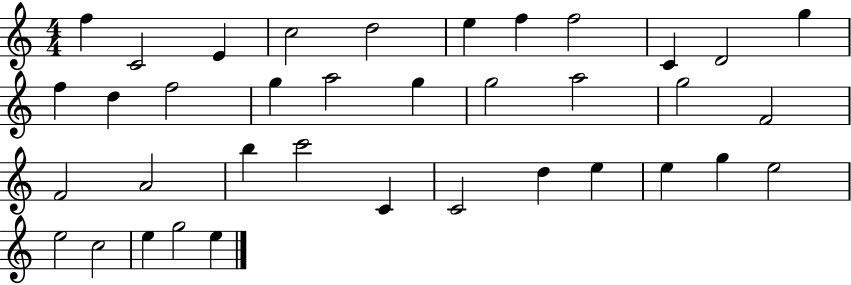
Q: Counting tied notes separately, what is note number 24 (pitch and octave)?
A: B5